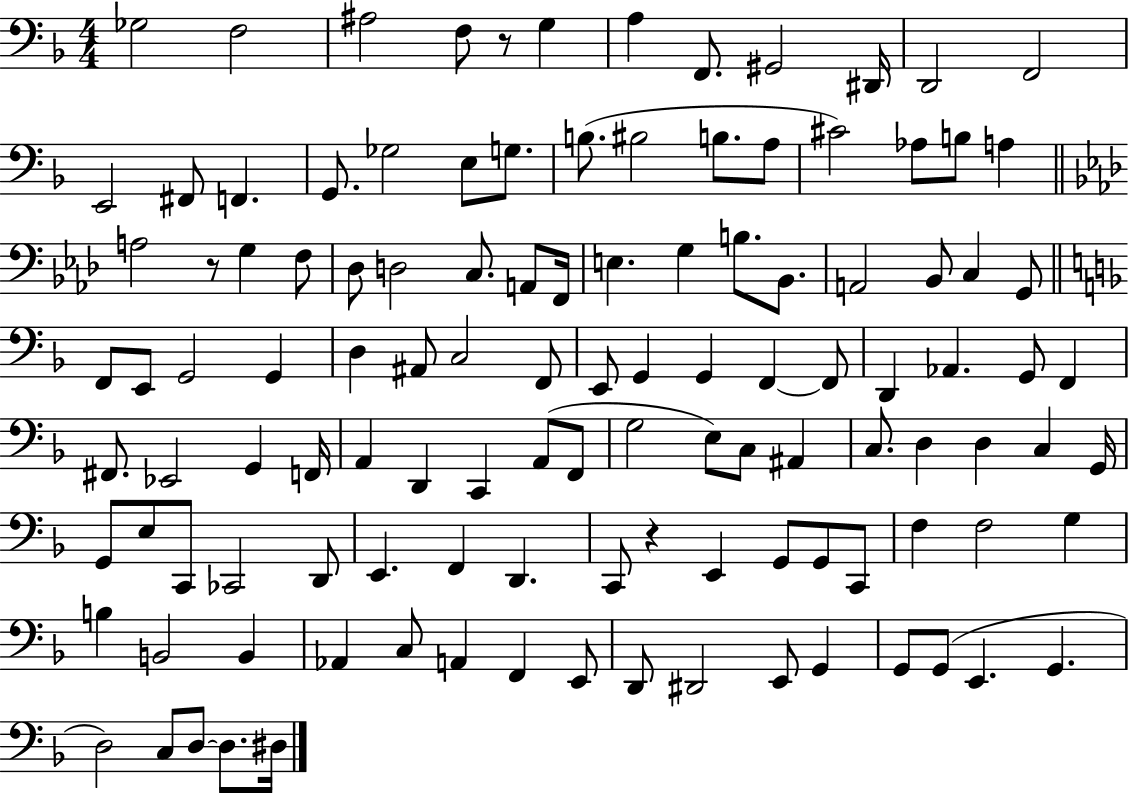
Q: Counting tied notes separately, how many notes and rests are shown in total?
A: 117